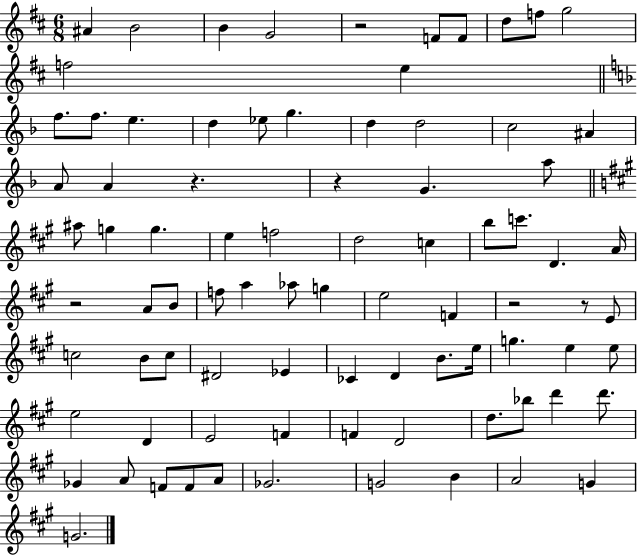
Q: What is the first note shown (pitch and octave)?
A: A#4